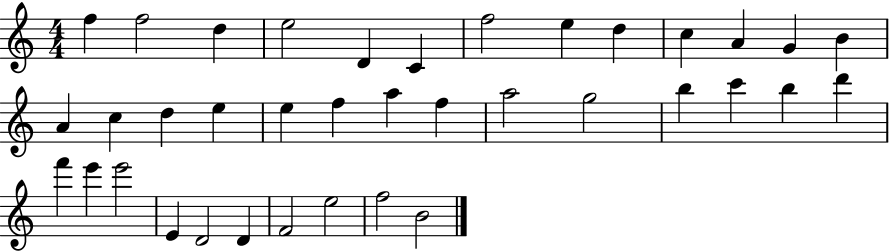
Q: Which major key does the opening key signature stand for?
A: C major